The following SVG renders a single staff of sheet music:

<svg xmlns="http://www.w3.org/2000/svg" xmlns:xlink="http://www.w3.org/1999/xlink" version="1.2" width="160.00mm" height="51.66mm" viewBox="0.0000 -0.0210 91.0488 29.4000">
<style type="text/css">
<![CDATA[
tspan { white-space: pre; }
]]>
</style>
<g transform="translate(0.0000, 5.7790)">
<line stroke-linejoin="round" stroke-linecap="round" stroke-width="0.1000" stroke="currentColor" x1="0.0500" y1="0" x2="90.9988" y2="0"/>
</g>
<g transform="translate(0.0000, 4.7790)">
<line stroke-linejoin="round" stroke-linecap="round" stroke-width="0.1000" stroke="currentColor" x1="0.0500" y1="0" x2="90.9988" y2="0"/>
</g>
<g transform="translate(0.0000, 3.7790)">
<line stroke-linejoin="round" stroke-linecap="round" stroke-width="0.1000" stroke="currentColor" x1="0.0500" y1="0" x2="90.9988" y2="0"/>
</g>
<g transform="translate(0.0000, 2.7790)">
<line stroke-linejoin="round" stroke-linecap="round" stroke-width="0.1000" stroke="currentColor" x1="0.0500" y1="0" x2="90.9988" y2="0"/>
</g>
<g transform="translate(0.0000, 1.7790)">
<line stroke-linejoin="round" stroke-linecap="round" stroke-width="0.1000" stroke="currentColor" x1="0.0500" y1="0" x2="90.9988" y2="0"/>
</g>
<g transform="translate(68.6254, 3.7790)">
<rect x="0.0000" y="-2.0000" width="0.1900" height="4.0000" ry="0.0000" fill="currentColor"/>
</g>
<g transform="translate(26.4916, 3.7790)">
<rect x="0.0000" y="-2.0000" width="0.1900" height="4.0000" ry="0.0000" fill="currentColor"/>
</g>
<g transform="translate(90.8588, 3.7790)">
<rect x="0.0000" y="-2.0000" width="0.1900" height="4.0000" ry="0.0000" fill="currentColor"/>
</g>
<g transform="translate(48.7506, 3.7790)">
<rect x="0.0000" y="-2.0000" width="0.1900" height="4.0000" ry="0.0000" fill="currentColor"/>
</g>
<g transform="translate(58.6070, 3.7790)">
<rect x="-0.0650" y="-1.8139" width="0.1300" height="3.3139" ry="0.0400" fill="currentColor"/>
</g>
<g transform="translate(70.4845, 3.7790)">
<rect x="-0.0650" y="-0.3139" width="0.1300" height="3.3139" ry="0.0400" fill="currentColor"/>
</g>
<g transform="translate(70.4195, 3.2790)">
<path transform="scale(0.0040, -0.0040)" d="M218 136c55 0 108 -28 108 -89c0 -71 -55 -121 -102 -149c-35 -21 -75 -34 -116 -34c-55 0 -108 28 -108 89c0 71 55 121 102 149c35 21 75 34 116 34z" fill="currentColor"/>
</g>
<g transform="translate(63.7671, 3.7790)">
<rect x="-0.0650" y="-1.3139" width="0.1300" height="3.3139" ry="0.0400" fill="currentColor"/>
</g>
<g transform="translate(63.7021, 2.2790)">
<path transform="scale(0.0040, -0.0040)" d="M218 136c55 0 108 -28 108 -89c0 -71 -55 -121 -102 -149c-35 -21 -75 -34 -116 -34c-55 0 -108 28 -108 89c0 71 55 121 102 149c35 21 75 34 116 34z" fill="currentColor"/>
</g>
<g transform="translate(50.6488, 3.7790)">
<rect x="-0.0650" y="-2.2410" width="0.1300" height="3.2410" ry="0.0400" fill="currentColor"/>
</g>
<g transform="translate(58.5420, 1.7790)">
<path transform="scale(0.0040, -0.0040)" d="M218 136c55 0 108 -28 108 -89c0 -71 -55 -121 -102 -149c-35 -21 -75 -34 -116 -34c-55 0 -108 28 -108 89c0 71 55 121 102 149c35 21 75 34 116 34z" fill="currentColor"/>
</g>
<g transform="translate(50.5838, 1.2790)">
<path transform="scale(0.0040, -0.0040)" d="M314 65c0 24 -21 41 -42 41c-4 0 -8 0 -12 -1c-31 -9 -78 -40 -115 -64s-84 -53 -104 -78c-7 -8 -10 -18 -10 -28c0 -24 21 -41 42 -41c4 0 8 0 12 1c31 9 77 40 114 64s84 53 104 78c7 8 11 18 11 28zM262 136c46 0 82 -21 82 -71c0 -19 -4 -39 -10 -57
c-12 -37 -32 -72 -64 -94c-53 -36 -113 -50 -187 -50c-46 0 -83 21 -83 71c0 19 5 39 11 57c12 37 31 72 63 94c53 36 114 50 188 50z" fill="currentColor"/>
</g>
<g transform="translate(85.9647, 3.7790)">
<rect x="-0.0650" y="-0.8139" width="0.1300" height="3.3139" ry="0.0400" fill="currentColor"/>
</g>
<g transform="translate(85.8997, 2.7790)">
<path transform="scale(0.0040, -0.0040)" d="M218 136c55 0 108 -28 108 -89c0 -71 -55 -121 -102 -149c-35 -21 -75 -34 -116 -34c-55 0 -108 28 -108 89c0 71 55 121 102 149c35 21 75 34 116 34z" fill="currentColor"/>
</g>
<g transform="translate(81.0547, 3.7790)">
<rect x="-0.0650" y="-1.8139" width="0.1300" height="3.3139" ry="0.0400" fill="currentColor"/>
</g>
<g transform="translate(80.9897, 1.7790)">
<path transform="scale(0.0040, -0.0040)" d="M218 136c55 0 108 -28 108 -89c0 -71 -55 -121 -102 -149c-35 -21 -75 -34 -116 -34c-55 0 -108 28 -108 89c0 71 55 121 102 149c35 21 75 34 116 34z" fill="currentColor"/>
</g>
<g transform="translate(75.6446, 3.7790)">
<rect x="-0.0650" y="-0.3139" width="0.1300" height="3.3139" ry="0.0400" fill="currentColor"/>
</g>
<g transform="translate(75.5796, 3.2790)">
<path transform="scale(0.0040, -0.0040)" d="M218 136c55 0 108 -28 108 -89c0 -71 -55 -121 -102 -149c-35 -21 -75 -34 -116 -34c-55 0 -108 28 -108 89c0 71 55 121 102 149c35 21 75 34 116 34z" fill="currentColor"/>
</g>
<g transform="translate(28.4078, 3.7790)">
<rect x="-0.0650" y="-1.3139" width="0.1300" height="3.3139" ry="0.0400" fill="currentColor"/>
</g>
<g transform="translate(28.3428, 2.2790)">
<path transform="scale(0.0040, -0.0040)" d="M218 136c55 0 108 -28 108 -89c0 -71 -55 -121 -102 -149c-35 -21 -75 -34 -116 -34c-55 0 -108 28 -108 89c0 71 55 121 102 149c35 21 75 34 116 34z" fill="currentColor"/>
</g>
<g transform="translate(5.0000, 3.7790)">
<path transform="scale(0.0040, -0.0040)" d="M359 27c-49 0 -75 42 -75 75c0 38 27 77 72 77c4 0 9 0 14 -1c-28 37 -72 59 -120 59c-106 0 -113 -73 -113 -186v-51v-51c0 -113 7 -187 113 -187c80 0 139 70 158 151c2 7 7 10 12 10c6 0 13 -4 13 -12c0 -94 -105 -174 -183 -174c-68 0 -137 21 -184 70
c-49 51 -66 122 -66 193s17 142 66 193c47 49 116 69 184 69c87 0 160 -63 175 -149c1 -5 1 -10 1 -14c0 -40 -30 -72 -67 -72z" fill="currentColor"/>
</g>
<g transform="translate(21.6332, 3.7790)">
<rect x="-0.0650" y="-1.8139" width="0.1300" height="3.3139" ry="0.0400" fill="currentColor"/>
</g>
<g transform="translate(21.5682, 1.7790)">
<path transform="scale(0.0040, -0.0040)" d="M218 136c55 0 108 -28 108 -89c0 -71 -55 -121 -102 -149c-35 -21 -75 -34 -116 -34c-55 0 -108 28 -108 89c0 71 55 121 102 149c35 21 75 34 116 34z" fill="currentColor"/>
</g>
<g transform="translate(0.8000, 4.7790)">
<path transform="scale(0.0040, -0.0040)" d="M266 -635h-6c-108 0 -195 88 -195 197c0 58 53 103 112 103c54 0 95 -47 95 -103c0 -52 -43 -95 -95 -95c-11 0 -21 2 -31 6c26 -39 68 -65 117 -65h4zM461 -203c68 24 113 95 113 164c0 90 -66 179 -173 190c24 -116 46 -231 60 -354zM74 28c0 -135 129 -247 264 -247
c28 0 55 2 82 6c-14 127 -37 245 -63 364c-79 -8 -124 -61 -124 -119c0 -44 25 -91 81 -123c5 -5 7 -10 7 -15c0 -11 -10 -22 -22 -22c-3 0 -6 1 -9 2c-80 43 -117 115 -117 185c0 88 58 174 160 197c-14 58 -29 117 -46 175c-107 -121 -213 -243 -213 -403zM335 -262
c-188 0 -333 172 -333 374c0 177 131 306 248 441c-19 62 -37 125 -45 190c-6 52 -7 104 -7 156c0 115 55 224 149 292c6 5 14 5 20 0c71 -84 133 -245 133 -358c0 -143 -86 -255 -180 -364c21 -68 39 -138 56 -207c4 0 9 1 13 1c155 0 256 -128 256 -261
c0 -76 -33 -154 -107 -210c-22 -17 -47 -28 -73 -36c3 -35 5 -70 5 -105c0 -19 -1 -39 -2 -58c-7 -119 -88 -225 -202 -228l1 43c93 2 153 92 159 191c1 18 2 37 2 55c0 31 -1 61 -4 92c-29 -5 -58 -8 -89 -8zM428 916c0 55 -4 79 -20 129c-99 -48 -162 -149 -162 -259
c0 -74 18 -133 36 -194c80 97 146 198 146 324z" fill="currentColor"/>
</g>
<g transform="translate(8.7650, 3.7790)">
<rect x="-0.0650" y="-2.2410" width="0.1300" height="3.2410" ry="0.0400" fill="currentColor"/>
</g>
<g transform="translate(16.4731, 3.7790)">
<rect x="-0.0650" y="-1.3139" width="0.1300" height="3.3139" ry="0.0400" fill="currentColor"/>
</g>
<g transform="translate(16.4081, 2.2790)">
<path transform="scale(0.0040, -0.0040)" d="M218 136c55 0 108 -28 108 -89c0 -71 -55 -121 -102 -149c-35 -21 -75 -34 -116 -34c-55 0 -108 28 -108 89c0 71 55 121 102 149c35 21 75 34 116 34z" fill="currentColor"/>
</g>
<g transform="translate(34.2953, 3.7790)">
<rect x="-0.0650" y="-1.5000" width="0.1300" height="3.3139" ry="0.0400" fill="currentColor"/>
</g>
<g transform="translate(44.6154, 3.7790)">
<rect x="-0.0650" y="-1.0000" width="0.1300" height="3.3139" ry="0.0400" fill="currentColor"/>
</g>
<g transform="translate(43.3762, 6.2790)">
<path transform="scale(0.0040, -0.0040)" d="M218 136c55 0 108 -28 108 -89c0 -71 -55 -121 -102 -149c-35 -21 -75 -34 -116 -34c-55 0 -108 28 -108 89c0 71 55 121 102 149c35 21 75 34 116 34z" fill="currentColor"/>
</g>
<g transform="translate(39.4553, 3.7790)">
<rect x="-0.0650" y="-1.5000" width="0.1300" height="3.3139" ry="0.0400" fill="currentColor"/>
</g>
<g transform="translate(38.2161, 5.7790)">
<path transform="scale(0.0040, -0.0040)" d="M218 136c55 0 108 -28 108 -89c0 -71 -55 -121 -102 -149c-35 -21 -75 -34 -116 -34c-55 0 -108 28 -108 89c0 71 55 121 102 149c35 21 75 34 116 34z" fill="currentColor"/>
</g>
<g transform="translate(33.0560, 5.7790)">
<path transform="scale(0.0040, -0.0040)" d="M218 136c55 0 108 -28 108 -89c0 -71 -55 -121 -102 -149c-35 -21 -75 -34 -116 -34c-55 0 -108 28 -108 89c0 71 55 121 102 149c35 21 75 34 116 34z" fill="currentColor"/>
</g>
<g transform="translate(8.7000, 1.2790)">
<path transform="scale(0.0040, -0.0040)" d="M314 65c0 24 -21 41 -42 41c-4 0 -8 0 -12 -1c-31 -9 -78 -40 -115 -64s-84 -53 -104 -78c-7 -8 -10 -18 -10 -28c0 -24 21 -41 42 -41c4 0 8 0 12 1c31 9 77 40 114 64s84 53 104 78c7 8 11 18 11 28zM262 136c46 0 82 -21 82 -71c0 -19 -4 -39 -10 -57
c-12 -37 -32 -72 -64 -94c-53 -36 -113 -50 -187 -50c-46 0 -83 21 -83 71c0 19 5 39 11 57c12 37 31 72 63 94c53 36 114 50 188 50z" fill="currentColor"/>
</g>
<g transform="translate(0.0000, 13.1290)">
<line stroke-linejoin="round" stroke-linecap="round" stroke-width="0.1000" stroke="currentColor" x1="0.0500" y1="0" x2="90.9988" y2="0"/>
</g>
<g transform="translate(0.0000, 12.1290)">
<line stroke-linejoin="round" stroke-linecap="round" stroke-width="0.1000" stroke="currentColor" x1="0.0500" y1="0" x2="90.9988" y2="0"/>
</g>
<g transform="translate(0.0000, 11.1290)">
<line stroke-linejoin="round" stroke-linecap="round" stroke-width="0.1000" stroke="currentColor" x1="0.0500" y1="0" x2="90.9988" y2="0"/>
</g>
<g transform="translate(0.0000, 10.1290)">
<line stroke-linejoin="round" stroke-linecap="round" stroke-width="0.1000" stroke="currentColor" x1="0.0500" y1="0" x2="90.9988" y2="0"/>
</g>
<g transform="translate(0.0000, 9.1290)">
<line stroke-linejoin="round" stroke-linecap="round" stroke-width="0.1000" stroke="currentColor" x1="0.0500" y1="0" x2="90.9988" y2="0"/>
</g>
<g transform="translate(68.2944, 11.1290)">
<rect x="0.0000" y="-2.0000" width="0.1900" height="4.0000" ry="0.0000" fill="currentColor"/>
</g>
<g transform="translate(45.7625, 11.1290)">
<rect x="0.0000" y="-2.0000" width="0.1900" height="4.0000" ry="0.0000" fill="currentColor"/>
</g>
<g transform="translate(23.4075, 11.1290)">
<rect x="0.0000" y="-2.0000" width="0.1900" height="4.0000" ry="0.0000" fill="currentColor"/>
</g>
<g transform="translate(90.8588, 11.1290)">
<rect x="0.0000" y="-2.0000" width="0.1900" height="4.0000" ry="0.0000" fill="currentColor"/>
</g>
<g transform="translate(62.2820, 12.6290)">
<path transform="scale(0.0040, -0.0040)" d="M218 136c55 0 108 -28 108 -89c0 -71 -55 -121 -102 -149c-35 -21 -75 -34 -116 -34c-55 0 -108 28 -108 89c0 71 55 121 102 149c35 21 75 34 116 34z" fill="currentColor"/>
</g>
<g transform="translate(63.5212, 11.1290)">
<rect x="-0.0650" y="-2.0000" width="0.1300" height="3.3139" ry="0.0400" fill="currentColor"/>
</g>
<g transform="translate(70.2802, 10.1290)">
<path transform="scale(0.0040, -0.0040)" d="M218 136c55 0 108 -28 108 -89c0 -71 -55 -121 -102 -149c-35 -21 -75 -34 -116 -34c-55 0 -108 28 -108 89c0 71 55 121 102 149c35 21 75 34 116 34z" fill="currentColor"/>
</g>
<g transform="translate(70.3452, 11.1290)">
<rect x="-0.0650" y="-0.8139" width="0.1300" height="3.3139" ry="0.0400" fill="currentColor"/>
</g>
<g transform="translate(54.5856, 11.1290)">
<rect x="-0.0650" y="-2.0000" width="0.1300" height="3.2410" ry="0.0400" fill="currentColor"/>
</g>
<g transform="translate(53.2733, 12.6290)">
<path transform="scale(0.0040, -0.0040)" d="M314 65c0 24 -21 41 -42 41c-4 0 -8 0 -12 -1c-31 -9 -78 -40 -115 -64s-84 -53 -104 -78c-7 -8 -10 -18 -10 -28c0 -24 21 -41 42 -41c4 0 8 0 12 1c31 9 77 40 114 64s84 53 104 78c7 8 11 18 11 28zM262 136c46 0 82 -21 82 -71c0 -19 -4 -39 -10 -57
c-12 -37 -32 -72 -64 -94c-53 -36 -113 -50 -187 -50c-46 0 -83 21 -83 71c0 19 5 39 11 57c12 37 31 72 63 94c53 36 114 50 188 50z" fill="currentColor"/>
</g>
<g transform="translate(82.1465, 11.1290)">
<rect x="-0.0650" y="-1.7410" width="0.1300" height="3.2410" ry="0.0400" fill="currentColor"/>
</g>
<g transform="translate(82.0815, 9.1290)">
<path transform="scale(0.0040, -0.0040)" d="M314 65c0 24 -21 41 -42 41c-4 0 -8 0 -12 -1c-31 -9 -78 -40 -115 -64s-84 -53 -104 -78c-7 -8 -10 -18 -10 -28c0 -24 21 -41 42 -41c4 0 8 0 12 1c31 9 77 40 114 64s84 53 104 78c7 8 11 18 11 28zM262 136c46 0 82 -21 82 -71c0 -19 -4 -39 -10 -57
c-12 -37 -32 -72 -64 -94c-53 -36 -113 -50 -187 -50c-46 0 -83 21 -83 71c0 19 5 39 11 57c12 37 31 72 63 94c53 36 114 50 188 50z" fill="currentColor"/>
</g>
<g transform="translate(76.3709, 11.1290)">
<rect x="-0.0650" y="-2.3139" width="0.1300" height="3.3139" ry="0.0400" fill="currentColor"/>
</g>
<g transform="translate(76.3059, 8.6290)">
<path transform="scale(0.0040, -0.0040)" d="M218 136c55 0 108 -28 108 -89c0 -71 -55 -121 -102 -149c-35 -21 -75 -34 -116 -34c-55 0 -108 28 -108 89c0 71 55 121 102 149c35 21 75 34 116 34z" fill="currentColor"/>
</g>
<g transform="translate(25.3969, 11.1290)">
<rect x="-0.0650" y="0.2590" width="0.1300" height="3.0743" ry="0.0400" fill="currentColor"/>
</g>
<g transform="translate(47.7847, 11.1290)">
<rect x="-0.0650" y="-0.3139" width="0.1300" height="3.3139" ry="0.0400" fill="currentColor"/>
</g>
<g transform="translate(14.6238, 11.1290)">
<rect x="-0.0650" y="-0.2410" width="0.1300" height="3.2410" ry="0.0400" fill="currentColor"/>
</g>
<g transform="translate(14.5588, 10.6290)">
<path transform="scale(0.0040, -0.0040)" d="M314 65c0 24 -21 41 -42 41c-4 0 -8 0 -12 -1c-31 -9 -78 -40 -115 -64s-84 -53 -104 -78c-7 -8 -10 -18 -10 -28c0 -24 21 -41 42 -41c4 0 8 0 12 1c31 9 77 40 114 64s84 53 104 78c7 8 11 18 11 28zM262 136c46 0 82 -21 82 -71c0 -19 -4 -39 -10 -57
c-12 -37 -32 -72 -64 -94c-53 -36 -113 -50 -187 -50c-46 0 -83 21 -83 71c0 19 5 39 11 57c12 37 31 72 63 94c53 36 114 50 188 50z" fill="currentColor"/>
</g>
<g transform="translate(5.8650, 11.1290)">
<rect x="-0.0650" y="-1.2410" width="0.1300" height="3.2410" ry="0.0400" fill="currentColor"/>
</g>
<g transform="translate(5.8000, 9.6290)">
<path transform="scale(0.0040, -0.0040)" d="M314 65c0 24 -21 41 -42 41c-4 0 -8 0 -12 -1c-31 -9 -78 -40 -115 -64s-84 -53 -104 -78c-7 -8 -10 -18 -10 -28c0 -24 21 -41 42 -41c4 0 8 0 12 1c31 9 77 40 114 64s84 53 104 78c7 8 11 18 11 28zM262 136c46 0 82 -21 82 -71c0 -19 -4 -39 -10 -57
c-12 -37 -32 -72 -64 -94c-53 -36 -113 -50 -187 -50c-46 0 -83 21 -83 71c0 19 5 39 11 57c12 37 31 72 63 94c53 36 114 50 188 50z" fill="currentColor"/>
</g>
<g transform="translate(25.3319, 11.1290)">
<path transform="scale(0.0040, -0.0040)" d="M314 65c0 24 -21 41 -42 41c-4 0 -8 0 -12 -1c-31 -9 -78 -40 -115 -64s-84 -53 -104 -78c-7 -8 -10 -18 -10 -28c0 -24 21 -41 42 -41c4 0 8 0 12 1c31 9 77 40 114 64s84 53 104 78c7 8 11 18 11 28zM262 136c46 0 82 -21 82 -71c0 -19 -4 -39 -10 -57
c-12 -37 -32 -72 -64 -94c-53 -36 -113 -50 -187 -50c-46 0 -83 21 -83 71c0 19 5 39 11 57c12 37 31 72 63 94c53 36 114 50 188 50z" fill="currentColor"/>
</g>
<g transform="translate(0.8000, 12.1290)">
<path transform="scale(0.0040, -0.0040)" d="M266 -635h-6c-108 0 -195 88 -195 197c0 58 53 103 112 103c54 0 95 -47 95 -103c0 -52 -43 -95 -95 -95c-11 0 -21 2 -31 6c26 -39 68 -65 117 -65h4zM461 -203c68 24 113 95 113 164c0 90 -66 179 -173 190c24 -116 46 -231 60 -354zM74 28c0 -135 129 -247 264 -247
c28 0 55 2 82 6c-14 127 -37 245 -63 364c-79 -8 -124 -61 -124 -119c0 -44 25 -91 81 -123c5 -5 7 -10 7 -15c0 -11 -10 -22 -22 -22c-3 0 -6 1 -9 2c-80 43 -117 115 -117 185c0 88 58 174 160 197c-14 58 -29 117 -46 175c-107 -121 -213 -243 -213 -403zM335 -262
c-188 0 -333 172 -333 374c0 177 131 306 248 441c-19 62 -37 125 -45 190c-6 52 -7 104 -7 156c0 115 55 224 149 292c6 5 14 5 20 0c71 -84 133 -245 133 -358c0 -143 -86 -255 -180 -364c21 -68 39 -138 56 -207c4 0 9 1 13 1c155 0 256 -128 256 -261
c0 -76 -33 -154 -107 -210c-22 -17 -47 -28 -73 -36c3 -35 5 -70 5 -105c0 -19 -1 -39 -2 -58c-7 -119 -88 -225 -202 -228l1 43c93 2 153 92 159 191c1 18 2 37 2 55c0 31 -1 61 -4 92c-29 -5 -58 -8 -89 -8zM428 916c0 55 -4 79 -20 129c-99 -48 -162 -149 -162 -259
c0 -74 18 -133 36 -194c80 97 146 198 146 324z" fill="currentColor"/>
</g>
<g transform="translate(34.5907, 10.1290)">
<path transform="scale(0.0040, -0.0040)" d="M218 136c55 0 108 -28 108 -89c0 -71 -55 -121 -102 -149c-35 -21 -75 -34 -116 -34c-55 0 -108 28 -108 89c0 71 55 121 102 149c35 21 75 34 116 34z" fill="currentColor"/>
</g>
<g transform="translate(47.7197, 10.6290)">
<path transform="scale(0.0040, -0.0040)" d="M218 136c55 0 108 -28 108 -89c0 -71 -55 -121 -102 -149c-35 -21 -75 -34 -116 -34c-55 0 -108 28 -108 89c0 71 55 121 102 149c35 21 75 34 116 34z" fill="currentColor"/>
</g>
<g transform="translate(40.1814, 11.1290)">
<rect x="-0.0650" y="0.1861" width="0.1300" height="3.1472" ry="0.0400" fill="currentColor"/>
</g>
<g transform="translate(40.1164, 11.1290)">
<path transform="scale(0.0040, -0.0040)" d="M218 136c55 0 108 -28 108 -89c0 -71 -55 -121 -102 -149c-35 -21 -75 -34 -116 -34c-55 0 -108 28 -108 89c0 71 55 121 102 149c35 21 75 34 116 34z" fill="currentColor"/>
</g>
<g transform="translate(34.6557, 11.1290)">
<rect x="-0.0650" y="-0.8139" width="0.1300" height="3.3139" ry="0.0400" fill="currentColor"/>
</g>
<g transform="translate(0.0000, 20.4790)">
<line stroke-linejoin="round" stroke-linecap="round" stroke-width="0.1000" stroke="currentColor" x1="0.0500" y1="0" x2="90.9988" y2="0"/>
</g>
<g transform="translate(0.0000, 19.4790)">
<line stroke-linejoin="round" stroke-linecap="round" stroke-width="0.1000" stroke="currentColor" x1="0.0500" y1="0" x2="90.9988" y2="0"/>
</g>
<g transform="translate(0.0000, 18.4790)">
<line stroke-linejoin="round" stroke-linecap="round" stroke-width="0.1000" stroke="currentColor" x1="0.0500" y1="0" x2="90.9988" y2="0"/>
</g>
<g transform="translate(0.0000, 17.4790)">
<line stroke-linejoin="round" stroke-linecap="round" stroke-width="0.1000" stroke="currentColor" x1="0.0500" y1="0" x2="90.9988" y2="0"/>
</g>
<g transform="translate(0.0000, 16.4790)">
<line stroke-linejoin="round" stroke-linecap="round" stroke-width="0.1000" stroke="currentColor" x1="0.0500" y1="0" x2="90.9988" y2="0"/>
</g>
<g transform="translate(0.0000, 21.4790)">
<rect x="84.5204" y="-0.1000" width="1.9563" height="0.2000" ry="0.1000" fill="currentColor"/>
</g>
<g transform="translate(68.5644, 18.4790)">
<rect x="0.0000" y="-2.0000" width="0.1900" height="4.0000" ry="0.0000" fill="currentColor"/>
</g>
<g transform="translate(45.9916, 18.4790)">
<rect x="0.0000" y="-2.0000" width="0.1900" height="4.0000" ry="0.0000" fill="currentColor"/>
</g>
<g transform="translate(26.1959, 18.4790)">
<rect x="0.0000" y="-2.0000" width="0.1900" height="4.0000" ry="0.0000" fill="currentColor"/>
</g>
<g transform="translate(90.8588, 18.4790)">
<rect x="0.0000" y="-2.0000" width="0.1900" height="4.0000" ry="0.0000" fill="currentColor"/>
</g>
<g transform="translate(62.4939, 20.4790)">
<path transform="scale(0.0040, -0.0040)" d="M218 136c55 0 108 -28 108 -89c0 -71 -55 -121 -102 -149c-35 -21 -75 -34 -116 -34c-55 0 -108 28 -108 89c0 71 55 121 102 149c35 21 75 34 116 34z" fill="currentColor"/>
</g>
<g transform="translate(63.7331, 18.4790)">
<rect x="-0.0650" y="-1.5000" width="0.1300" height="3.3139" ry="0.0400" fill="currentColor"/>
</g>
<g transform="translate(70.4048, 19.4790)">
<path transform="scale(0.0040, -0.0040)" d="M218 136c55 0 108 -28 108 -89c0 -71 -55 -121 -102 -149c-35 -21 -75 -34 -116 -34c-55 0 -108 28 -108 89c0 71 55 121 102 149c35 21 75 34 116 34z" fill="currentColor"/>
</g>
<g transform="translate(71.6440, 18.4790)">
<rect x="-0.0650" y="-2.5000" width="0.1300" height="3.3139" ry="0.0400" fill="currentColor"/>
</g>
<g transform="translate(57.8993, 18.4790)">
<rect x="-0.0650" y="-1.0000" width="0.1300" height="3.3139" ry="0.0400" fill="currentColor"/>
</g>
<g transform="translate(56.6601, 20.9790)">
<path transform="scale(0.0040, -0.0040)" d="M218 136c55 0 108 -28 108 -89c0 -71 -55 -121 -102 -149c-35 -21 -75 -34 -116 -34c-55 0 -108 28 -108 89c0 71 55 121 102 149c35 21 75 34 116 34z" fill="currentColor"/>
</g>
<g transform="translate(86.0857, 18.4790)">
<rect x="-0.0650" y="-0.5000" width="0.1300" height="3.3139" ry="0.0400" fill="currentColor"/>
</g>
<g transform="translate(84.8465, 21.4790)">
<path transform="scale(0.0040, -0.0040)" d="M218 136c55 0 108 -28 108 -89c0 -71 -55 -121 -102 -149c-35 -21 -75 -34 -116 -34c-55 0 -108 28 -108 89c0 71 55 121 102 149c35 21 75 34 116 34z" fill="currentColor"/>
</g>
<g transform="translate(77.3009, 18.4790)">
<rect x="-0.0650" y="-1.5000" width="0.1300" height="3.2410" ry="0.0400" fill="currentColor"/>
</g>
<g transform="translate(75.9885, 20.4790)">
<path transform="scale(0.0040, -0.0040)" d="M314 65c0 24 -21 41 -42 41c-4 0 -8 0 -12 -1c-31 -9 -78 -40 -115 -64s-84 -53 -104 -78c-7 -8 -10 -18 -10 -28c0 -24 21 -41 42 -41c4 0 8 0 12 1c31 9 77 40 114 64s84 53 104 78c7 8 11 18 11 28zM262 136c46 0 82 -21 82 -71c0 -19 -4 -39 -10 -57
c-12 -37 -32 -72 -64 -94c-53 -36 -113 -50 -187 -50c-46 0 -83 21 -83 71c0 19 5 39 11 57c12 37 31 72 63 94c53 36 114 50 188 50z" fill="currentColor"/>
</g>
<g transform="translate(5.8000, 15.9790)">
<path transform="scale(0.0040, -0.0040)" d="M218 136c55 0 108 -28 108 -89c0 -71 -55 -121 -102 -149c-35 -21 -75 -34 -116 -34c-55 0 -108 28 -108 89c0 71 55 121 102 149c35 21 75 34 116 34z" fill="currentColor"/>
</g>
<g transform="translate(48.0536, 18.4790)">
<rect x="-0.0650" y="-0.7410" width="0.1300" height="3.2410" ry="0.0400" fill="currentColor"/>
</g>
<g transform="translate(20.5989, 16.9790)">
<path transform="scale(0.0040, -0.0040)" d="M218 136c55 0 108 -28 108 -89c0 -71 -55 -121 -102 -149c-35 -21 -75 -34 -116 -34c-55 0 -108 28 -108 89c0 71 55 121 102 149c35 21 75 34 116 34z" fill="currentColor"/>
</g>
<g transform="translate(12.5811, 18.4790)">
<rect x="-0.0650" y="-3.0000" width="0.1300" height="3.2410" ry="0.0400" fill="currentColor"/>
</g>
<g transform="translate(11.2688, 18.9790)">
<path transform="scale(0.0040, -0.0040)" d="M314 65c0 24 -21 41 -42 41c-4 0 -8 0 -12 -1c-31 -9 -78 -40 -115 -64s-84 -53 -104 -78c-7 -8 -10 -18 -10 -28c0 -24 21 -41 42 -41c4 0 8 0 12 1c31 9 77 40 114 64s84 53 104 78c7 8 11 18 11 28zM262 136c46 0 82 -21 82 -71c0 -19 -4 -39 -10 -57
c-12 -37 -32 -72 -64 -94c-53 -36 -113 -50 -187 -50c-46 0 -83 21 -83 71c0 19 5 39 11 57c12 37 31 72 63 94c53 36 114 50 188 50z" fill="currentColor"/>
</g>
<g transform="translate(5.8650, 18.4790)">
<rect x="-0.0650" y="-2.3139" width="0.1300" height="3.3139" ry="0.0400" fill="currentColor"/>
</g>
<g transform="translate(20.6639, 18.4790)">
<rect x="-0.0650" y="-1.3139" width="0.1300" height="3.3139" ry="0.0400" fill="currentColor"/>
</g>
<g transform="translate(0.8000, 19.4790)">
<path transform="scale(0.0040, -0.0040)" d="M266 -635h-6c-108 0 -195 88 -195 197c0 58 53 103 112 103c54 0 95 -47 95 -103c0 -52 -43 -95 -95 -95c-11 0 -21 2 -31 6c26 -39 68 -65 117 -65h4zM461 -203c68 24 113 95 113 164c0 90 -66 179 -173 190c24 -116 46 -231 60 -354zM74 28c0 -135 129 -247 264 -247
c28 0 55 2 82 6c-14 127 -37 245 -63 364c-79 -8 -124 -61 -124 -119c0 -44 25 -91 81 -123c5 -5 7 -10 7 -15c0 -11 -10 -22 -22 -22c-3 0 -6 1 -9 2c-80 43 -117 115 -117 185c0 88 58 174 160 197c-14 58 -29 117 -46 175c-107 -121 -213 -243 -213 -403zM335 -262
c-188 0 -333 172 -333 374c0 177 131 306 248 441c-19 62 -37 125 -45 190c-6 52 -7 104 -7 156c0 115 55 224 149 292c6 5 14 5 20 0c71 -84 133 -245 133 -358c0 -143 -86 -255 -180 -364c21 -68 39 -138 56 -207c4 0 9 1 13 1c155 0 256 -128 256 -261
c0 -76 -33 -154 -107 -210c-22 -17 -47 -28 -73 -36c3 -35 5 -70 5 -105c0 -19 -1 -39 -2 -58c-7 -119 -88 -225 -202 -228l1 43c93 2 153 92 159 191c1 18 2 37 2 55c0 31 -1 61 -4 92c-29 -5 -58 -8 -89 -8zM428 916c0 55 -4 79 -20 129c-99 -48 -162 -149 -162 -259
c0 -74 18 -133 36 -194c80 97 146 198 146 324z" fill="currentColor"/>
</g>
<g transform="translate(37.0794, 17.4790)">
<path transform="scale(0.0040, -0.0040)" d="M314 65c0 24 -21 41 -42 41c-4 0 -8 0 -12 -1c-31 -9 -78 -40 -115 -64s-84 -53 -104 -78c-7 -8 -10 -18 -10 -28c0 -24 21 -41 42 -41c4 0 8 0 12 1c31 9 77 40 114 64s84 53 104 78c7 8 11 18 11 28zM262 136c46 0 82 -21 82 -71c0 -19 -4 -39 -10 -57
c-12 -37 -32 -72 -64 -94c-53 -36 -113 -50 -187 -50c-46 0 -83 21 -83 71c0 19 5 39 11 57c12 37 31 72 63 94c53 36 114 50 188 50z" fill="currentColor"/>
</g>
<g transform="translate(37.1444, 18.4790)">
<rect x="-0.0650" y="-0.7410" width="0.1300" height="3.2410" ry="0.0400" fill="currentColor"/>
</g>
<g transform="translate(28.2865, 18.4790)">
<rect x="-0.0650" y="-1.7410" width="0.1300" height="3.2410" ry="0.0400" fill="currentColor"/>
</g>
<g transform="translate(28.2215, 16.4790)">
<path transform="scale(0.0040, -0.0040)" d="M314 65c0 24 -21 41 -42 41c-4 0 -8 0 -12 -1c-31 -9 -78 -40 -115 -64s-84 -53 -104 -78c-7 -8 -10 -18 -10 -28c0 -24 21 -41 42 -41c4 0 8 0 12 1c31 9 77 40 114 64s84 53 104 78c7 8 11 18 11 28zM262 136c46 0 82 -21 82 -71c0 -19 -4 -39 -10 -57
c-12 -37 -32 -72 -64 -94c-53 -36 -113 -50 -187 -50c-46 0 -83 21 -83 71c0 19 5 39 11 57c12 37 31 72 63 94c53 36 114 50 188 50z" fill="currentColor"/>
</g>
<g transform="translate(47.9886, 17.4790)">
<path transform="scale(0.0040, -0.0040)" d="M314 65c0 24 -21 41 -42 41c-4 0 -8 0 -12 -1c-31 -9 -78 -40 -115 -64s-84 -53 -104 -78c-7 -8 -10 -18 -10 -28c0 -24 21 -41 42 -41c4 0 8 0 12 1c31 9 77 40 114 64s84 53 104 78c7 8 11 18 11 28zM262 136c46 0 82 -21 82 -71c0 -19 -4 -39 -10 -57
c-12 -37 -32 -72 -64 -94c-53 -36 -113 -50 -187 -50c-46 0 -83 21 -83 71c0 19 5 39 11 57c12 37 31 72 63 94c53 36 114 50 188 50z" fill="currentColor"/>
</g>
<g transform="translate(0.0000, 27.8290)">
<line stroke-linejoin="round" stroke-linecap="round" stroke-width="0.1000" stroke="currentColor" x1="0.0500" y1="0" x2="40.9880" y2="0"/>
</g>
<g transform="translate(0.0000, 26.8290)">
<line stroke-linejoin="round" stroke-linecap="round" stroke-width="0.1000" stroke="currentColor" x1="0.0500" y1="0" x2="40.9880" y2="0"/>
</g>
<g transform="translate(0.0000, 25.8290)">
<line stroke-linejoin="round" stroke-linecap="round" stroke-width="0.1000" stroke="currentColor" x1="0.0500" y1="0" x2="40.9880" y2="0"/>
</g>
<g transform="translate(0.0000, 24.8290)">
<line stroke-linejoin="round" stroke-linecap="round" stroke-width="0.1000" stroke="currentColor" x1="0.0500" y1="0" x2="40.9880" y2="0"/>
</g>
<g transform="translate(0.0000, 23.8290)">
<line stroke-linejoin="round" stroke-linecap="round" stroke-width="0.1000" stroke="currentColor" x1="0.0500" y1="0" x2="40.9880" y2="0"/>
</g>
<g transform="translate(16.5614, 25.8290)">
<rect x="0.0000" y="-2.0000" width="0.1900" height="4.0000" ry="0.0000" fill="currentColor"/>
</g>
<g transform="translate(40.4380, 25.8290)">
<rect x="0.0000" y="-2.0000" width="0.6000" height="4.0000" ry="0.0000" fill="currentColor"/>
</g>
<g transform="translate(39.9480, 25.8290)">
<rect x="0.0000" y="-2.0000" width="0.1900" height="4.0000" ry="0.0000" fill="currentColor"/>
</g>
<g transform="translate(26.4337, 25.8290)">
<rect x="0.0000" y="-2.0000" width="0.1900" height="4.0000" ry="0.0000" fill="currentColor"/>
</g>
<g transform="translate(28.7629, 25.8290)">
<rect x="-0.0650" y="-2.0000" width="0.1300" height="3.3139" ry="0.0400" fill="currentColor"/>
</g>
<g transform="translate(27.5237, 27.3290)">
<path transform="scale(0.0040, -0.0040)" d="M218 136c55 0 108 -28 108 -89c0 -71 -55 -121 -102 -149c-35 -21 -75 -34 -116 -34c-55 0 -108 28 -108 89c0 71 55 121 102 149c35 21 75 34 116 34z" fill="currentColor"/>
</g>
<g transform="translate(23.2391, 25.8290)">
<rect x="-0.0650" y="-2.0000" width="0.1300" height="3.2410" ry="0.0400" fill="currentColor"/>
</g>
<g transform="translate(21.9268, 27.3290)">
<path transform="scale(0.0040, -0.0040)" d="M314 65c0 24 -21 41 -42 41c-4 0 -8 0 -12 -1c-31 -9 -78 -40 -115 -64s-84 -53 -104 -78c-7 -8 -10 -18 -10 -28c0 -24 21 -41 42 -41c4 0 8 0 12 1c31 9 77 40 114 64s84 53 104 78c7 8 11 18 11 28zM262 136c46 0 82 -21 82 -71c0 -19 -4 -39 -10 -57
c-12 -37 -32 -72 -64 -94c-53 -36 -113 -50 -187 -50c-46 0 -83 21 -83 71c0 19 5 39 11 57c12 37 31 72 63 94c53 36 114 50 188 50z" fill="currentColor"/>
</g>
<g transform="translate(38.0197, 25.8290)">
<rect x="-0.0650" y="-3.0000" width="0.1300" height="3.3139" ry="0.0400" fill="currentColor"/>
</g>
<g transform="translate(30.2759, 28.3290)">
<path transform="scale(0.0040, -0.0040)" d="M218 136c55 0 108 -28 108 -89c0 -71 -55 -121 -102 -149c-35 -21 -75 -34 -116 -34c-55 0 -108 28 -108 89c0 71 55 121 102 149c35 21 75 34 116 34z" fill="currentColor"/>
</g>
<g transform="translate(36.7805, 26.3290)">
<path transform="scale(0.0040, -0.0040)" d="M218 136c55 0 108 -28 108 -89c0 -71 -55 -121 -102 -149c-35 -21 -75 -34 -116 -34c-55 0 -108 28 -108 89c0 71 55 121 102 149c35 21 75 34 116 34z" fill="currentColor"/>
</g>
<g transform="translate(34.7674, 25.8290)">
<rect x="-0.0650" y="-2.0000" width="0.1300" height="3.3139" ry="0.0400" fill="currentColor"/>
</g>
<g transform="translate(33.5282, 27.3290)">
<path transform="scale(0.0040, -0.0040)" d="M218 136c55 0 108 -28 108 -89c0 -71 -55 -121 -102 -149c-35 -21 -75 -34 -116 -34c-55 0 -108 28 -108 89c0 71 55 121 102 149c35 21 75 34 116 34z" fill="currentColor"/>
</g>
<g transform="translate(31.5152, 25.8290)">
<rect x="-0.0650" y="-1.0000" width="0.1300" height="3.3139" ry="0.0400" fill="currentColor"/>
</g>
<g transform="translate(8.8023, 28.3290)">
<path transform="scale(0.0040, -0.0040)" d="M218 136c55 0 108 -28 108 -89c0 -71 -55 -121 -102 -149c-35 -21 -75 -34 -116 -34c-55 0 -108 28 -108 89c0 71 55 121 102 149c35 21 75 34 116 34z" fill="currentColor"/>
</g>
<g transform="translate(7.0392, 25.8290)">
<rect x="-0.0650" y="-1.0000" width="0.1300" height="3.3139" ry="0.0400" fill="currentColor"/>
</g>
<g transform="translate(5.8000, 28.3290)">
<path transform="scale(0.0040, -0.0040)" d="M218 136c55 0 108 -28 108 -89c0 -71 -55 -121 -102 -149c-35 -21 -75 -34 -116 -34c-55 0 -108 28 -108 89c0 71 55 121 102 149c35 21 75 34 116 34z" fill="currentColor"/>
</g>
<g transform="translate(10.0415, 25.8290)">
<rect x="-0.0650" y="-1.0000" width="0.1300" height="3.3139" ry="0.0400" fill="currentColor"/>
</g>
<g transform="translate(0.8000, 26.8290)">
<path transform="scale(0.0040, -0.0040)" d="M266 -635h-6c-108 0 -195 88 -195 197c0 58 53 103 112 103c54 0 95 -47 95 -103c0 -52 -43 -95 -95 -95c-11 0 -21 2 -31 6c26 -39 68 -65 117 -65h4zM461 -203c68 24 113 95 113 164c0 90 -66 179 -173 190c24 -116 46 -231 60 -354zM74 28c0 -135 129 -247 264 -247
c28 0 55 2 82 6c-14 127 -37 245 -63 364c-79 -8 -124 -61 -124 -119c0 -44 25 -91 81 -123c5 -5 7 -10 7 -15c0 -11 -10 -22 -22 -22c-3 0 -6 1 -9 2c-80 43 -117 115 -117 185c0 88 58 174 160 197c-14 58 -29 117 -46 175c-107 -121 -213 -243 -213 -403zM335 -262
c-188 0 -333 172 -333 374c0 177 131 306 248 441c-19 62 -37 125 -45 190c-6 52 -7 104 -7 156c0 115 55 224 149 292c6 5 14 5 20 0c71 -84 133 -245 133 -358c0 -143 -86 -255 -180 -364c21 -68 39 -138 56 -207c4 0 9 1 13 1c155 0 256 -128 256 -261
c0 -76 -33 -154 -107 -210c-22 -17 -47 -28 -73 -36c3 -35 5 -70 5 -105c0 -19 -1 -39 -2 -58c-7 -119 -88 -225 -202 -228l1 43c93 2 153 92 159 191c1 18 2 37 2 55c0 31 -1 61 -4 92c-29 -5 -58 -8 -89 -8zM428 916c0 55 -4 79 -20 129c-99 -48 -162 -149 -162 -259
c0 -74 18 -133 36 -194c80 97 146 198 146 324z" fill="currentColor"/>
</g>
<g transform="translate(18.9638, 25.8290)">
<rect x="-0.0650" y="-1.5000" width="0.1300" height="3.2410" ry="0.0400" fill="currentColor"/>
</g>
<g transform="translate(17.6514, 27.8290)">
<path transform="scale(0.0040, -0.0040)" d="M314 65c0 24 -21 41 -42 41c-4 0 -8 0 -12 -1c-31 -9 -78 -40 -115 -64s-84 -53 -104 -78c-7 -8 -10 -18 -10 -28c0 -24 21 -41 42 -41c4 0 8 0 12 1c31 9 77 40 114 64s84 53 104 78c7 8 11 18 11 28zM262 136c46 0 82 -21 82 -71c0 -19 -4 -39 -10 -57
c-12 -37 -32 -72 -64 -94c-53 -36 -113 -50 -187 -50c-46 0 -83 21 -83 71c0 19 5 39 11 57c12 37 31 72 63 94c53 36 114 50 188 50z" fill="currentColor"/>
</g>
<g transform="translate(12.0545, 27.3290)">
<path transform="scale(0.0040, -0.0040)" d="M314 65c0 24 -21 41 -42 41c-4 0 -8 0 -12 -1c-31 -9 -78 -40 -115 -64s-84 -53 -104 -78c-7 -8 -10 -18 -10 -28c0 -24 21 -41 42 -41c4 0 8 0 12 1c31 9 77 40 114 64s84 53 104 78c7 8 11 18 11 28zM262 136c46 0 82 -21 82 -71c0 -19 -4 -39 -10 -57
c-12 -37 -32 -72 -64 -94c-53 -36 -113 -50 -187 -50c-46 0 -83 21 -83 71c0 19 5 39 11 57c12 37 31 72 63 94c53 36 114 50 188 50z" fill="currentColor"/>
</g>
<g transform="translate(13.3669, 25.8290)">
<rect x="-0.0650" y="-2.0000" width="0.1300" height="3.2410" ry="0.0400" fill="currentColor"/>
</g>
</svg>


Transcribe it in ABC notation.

X:1
T:
M:C
L:1/8
K:C
g4 e2 f2 | e2 E2 E2 D2 | g4 f2 e2 | c2 c2 f2 d2 |
e4 c4 | B4 d2 B2 | c2 F4 F2 | d2 g2 f4 |
g2 A4 e2 | f4 d4 | d4 D2 E2 | G2 E4 C2 |
D2 D2 F4 | E4 F4 | F2 D2 F2 A2 |]